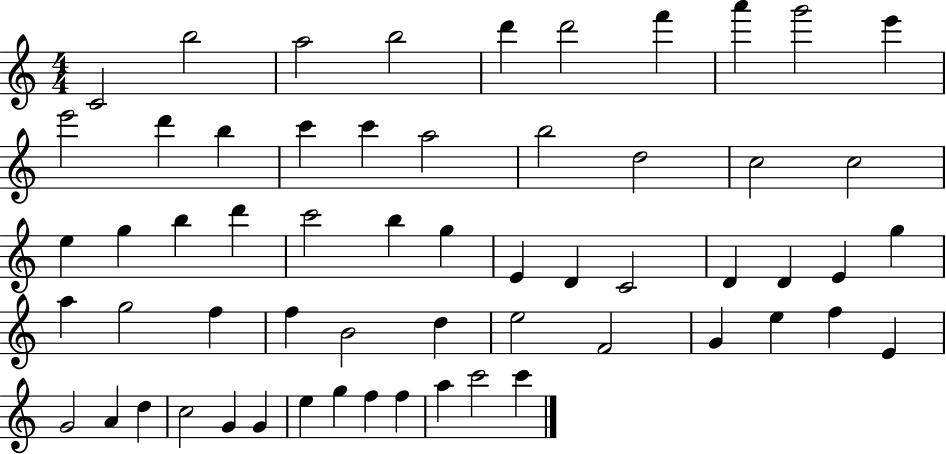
{
  \clef treble
  \numericTimeSignature
  \time 4/4
  \key c \major
  c'2 b''2 | a''2 b''2 | d'''4 d'''2 f'''4 | a'''4 g'''2 e'''4 | \break e'''2 d'''4 b''4 | c'''4 c'''4 a''2 | b''2 d''2 | c''2 c''2 | \break e''4 g''4 b''4 d'''4 | c'''2 b''4 g''4 | e'4 d'4 c'2 | d'4 d'4 e'4 g''4 | \break a''4 g''2 f''4 | f''4 b'2 d''4 | e''2 f'2 | g'4 e''4 f''4 e'4 | \break g'2 a'4 d''4 | c''2 g'4 g'4 | e''4 g''4 f''4 f''4 | a''4 c'''2 c'''4 | \break \bar "|."
}